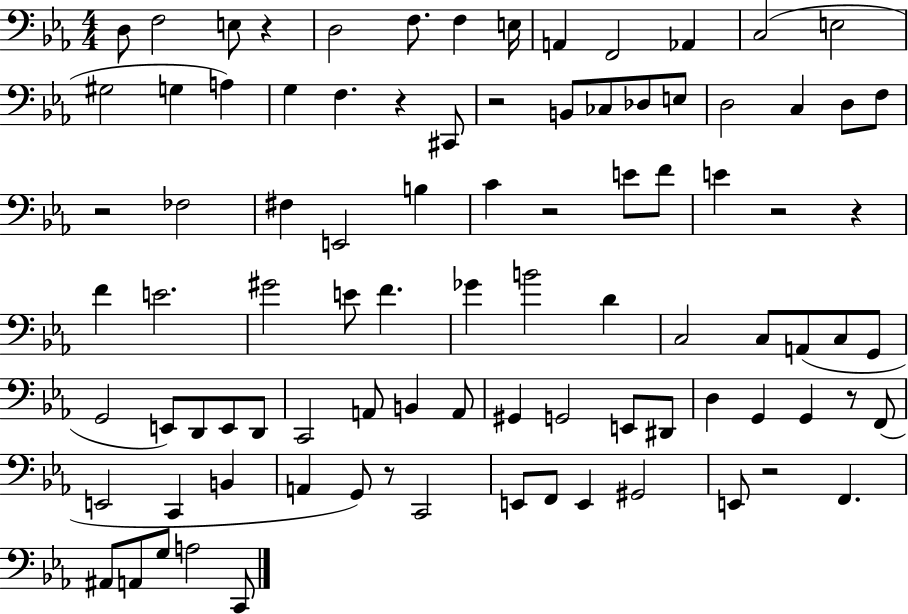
{
  \clef bass
  \numericTimeSignature
  \time 4/4
  \key ees \major
  d8 f2 e8 r4 | d2 f8. f4 e16 | a,4 f,2 aes,4 | c2( e2 | \break gis2 g4 a4) | g4 f4. r4 cis,8 | r2 b,8 ces8 des8 e8 | d2 c4 d8 f8 | \break r2 fes2 | fis4 e,2 b4 | c'4 r2 e'8 f'8 | e'4 r2 r4 | \break f'4 e'2. | gis'2 e'8 f'4. | ges'4 b'2 d'4 | c2 c8 a,8( c8 g,8 | \break g,2 e,8) d,8 e,8 d,8 | c,2 a,8 b,4 a,8 | gis,4 g,2 e,8 dis,8 | d4 g,4 g,4 r8 f,8( | \break e,2 c,4 b,4 | a,4 g,8) r8 c,2 | e,8 f,8 e,4 gis,2 | e,8 r2 f,4. | \break ais,8 a,8 g8 a2 c,8 | \bar "|."
}